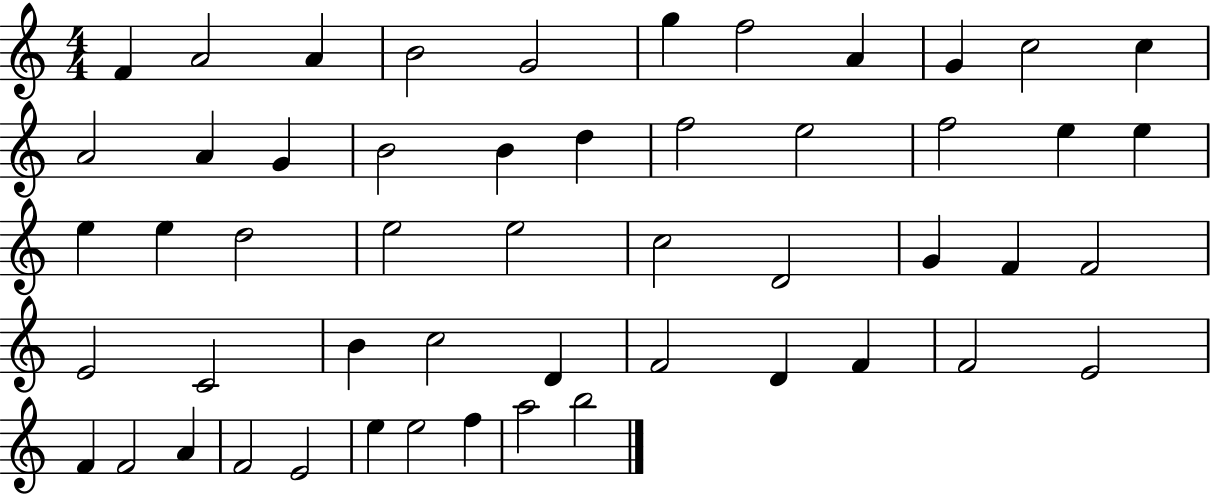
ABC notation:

X:1
T:
M:4/4
L:1/8
K:C
F2 A4 A2 | B4 G4 | g2 f4 A2 | G2 c4 c2 |
A4 A2 G2 | B4 B2 d2 | f4 e4 | f4 e2 e2 |
e2 e2 d4 | e4 e4 | c4 D4 | G2 F2 F4 |
E4 C4 | B2 c4 D2 | F4 D2 F2 | F4 E4 |
F2 F4 A2 | F4 E4 | e2 e4 f2 | a4 b4 |]